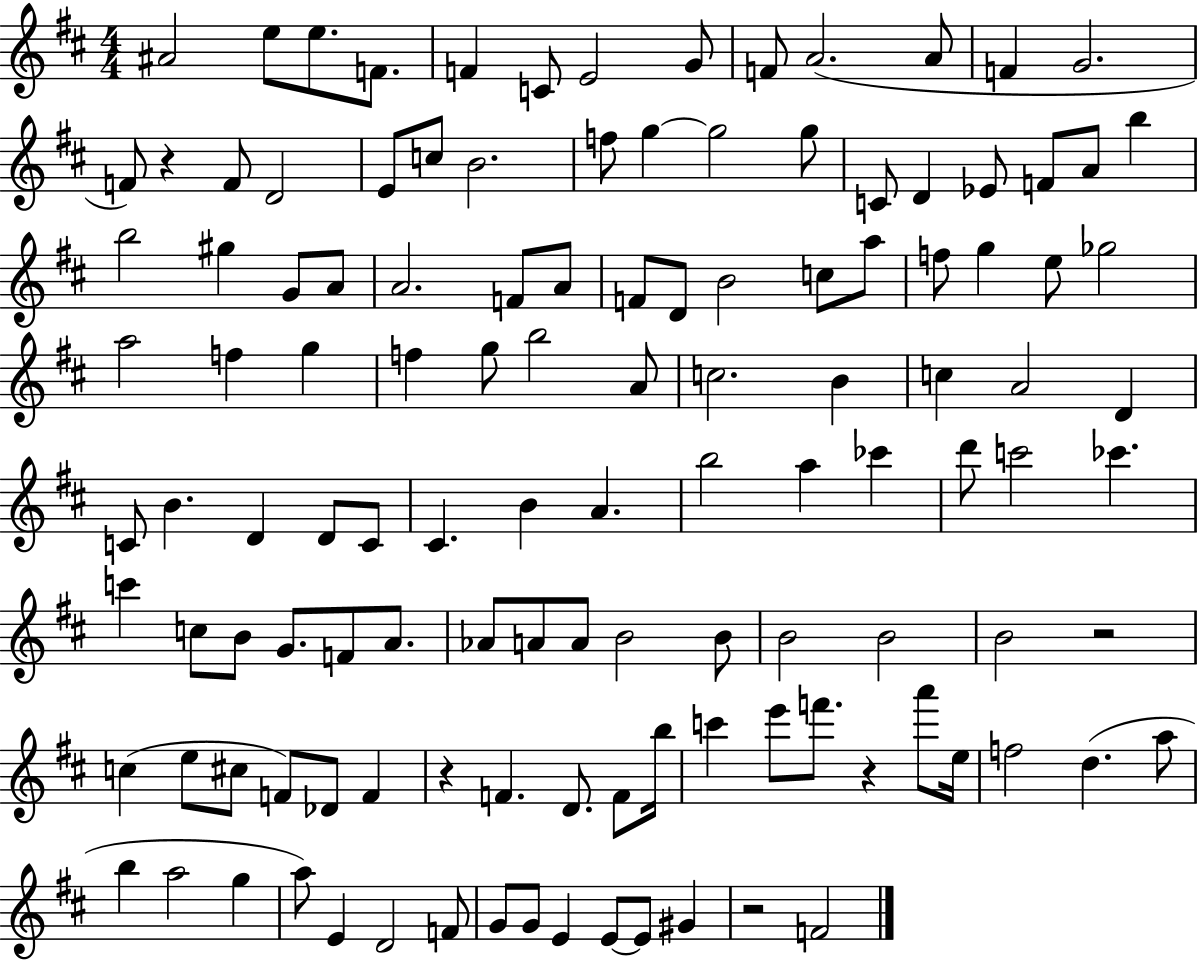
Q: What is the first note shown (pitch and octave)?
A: A#4